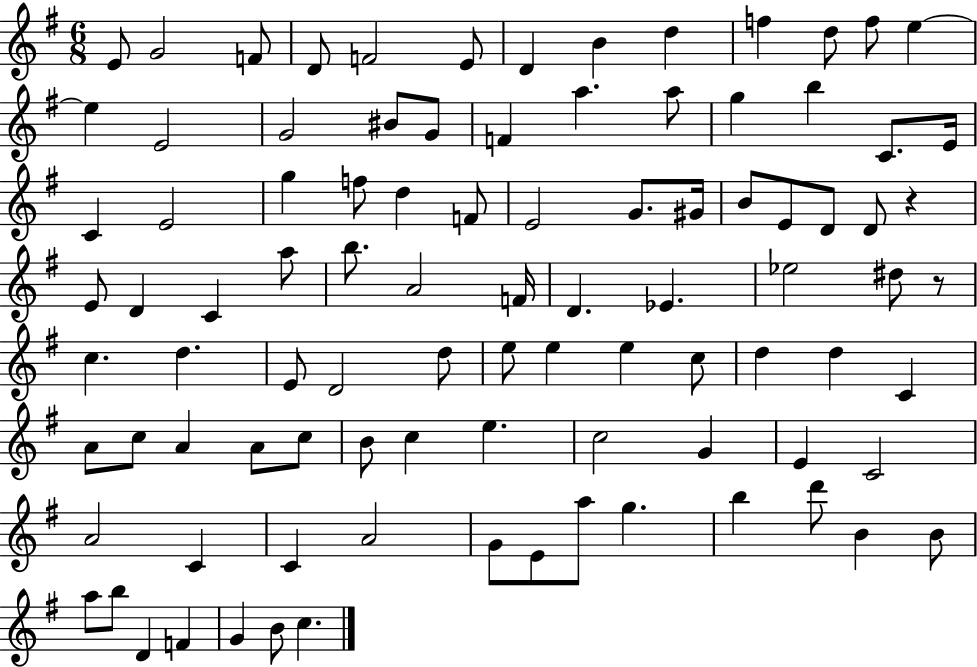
{
  \clef treble
  \numericTimeSignature
  \time 6/8
  \key g \major
  e'8 g'2 f'8 | d'8 f'2 e'8 | d'4 b'4 d''4 | f''4 d''8 f''8 e''4~ | \break e''4 e'2 | g'2 bis'8 g'8 | f'4 a''4. a''8 | g''4 b''4 c'8. e'16 | \break c'4 e'2 | g''4 f''8 d''4 f'8 | e'2 g'8. gis'16 | b'8 e'8 d'8 d'8 r4 | \break e'8 d'4 c'4 a''8 | b''8. a'2 f'16 | d'4. ees'4. | ees''2 dis''8 r8 | \break c''4. d''4. | e'8 d'2 d''8 | e''8 e''4 e''4 c''8 | d''4 d''4 c'4 | \break a'8 c''8 a'4 a'8 c''8 | b'8 c''4 e''4. | c''2 g'4 | e'4 c'2 | \break a'2 c'4 | c'4 a'2 | g'8 e'8 a''8 g''4. | b''4 d'''8 b'4 b'8 | \break a''8 b''8 d'4 f'4 | g'4 b'8 c''4. | \bar "|."
}